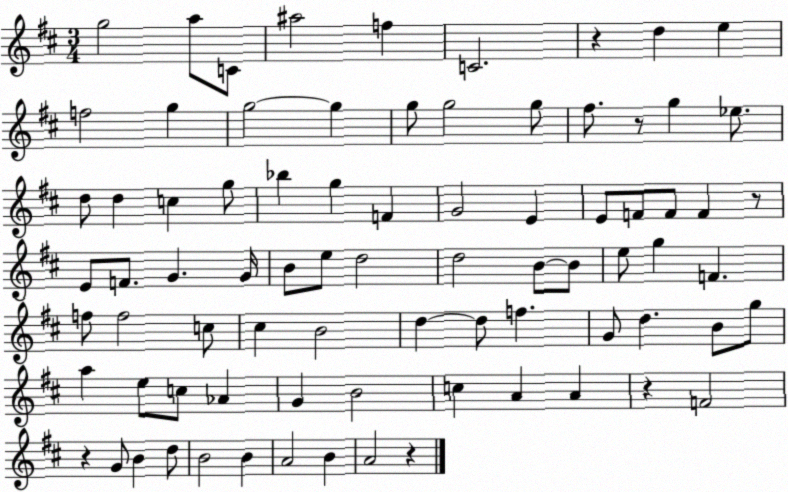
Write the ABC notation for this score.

X:1
T:
M:3/4
L:1/8
K:D
g4 a =C | ^a4 =f2 | =C6 | z2 d2 e2 |
=f4 g2 | g4- g2 | g g4 g | f3/2 z g2 _e3/2 |
d d2 =c2 g | _b2 g2 =F2 | G4 E2 | E =F =F =F2 z |
E =F3/2 G3 G/2 | B e d4 | d4 B- B | e g2 =F3 |
=f =f4 =c | c2 B4 | d2- d =f3 | G d3 B g |
a2 e =c _A2 | G2 B4 | =c2 A2 A2 | z2 =F4 |
z2 G B2 d | B4 B2 | A4 B2 | A4 z2 |]